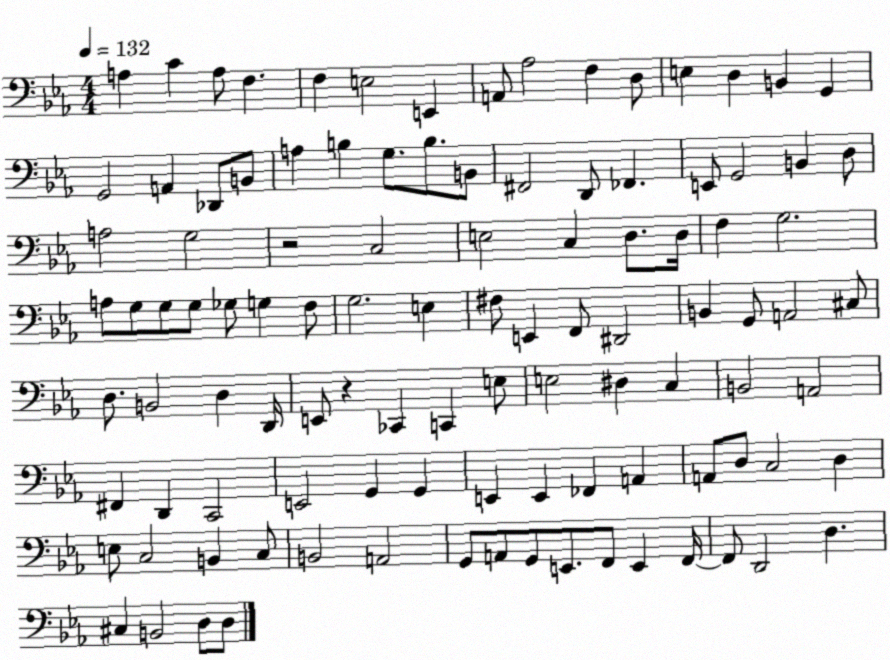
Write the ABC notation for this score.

X:1
T:
M:4/4
L:1/8
Q:1/4=132
K:Eb clef=bass
=A,2 C2 =A, F,3 | F,2 =E,4 =E,,2 | =A,, _A,4 F,2 D, | =E,2 D,2 =B,,2 G,,2 |
G,,4 =A,,2 _D,, =B,, | =A,2 =B,2 G,3/2 =B,3/2 =B,, | ^F,,4 D,, _F,,3 | =E,, G,,4 =B,,2 D, |
=A,4 G,4 | z4 C,4 | =E,4 C,2 D,3/2 D,/2 | F,2 G,6 |
=A, G, G, G, _G, =G,2 F, | G,6 =E,2 | ^F, =E,,2 =F,, ^D,,4 | =B,,2 G,, =A,,4 ^C, |
D,3/2 =B,,4 D,2 D,,/2 | =E,, z2 _C,,2 =C,,2 =E, | =E,4 ^D,2 C,2 | =B,,4 =A,,4 |
^F,,2 D,,2 C,,4 | =E,,4 G,,2 G,,2 | =E,,2 =E,,2 _F,,2 =A,,2 | =A,, D, C,4 D,2 |
=E, C,4 =B,,2 C, | =B,,4 =A,,4 | G,, =A,, G,, =E,,3/2 F,, =E,,2 F,,/2- | F,, D,,4 D,3 |
^C,2 =B,,4 D, D, |]